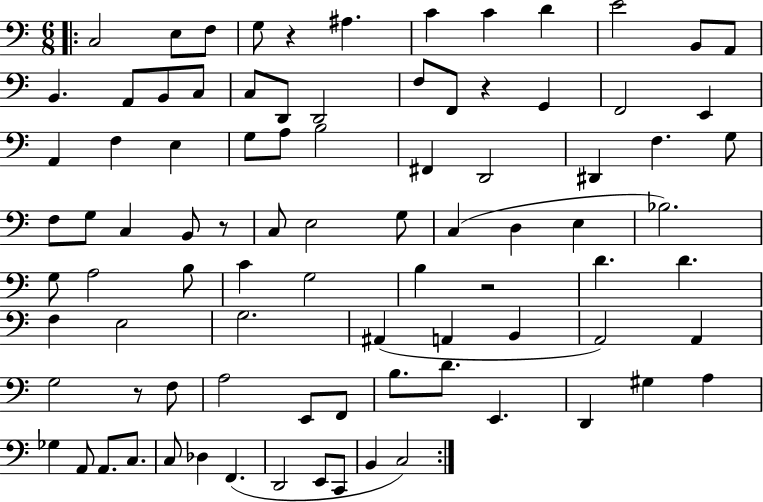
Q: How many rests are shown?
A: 5